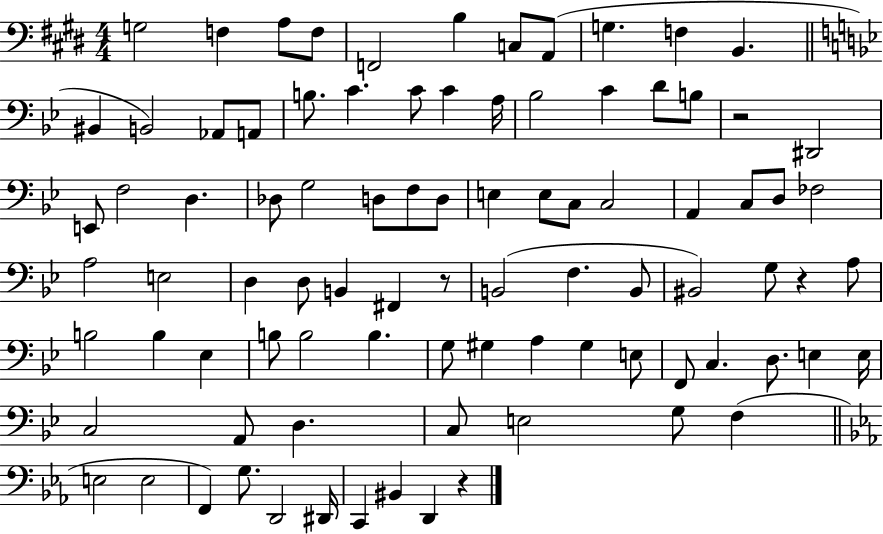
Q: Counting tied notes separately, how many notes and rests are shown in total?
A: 89